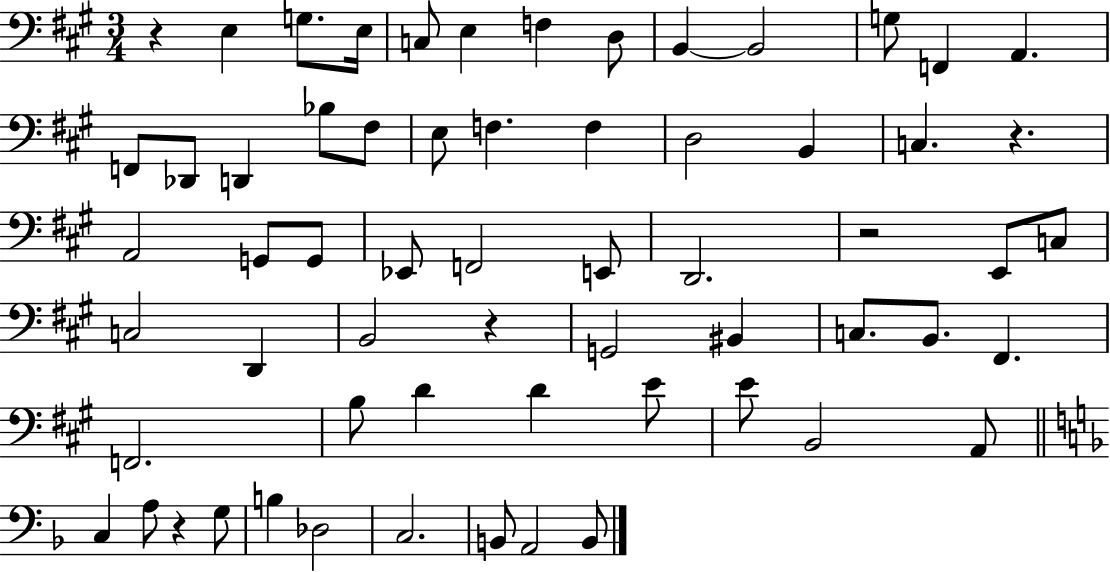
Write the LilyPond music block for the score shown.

{
  \clef bass
  \numericTimeSignature
  \time 3/4
  \key a \major
  r4 e4 g8. e16 | c8 e4 f4 d8 | b,4~ b,2 | g8 f,4 a,4. | \break f,8 des,8 d,4 bes8 fis8 | e8 f4. f4 | d2 b,4 | c4. r4. | \break a,2 g,8 g,8 | ees,8 f,2 e,8 | d,2. | r2 e,8 c8 | \break c2 d,4 | b,2 r4 | g,2 bis,4 | c8. b,8. fis,4. | \break f,2. | b8 d'4 d'4 e'8 | e'8 b,2 a,8 | \bar "||" \break \key d \minor c4 a8 r4 g8 | b4 des2 | c2. | b,8 a,2 b,8 | \break \bar "|."
}